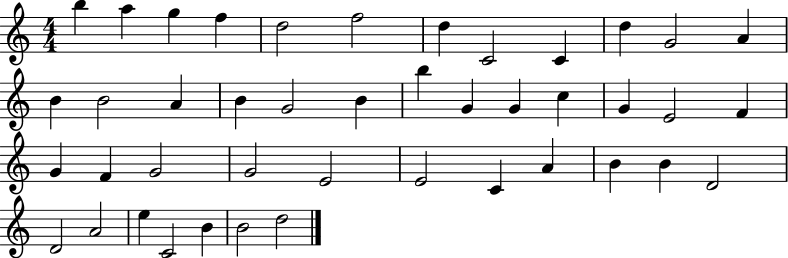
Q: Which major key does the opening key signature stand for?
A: C major